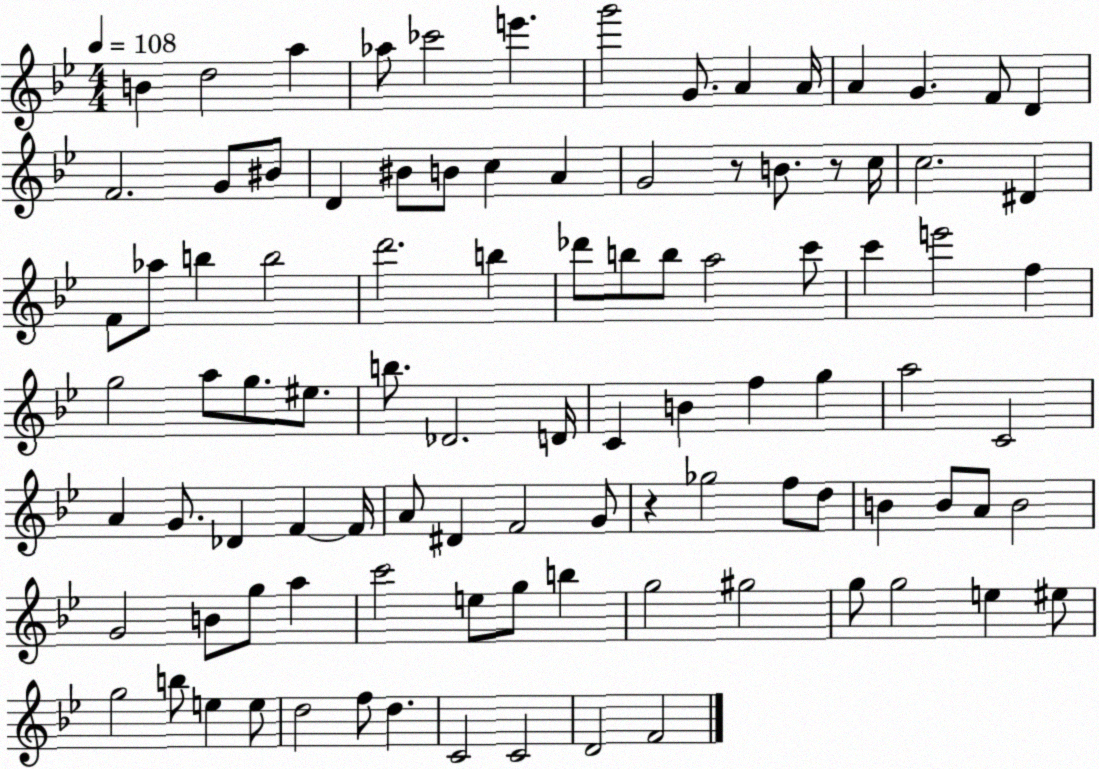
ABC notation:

X:1
T:
M:4/4
L:1/8
Q:1/4=108
K:Bb
=B2 d4 a2 | _a _c'4 =e'3 | g'4 G3/2 A2 A/2 | A2 G3 F D2 |
F6 G ^B | D2 ^B =B c2 A2 | G4 z =B3/2 z c/2 | c6 ^D2 |
F _a =b2 =b4 | d'6 =b2 | _d' =b =b a4 c' | c'2 =e'4 f2 |
g4 a g3/2 ^e3/2 | =b3/2 _D6 =D/2 | C2 =B2 f2 g2 | a4 C4 |
A2 G3/2 _D2 F2- F/2 | A ^D2 F4 G | z2 _g4 f d | =B2 =B A =B4 |
G4 =B g a2 | c'4 =e g =b2 | g4 ^g4 | g g4 =e2 ^e |
g4 =b =e2 =e | d4 f d3 | C4 C4 | D4 F4 |]